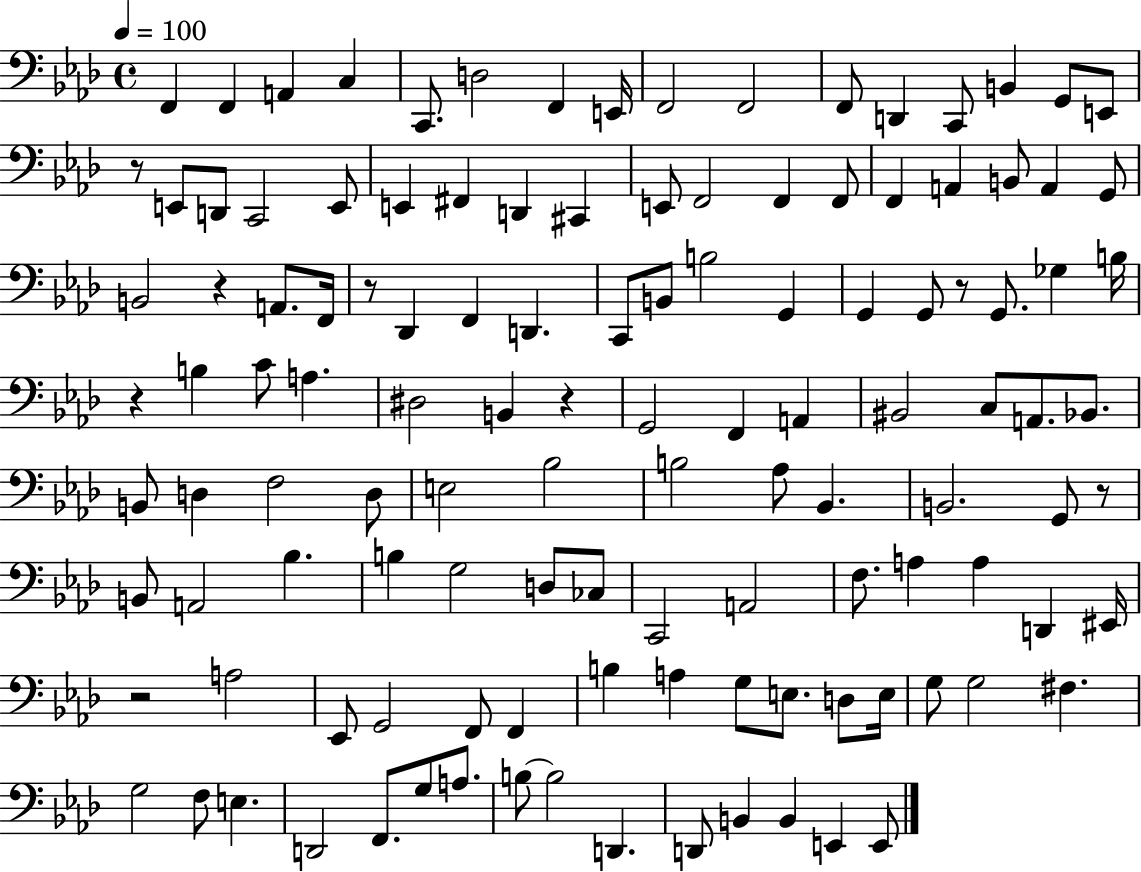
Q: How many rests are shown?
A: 8